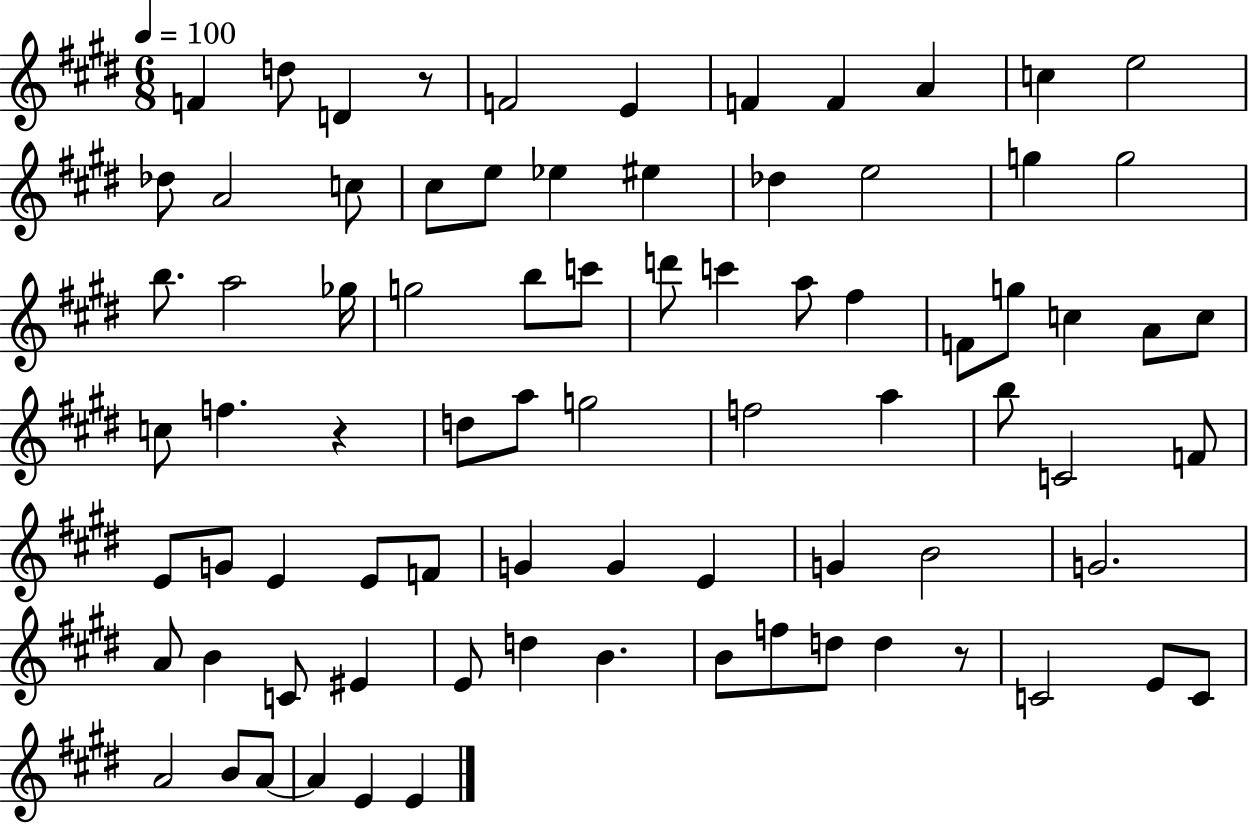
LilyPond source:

{
  \clef treble
  \numericTimeSignature
  \time 6/8
  \key e \major
  \tempo 4 = 100
  f'4 d''8 d'4 r8 | f'2 e'4 | f'4 f'4 a'4 | c''4 e''2 | \break des''8 a'2 c''8 | cis''8 e''8 ees''4 eis''4 | des''4 e''2 | g''4 g''2 | \break b''8. a''2 ges''16 | g''2 b''8 c'''8 | d'''8 c'''4 a''8 fis''4 | f'8 g''8 c''4 a'8 c''8 | \break c''8 f''4. r4 | d''8 a''8 g''2 | f''2 a''4 | b''8 c'2 f'8 | \break e'8 g'8 e'4 e'8 f'8 | g'4 g'4 e'4 | g'4 b'2 | g'2. | \break a'8 b'4 c'8 eis'4 | e'8 d''4 b'4. | b'8 f''8 d''8 d''4 r8 | c'2 e'8 c'8 | \break a'2 b'8 a'8~ | a'4 e'4 e'4 | \bar "|."
}